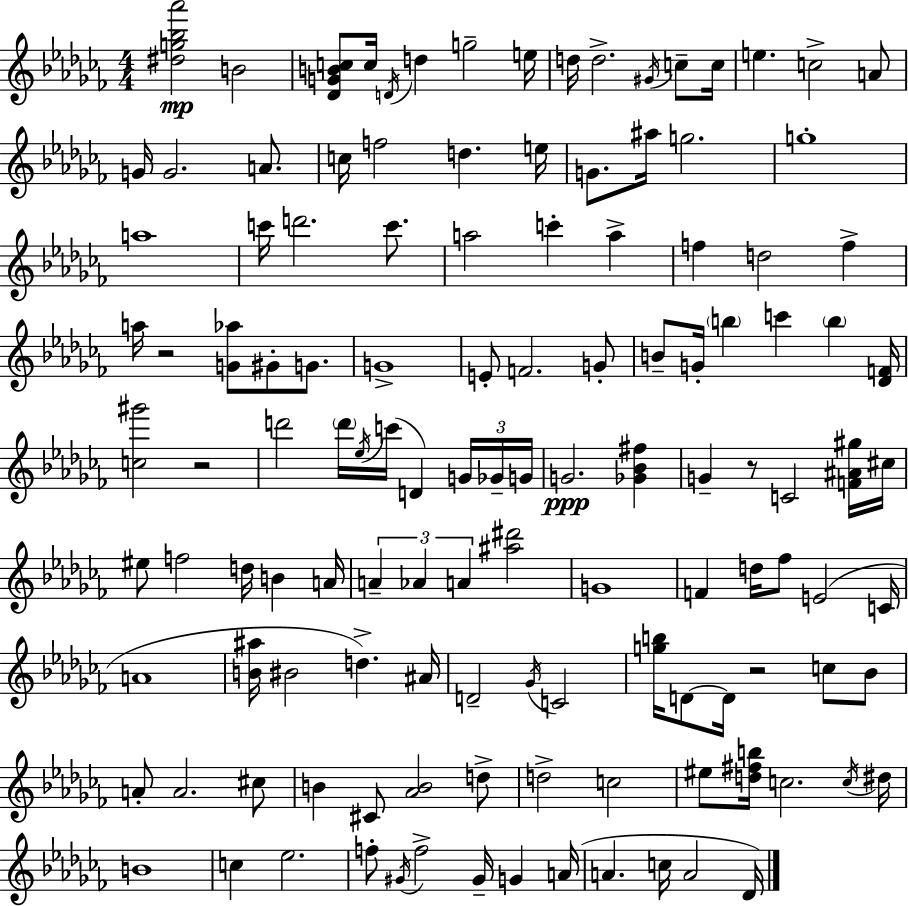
X:1
T:
M:4/4
L:1/8
K:Abm
!mp![^d=gba']4 =B4 | [D=G=B=c] =c/2 {/=D/2} =d2 !tenuto!=g4 =e/2 | =d/2 !accent!=d6 {/^G/2} !tenuto!=c =c/2 | =e3 !accent!=c4 =A |
=G/2 =G6 =A3/2 | =c/2 =f4 =d3 =e/2 | =G3/2 ^a/2 =g6 | .=g8 |
=a8 | =c'/2 =d'6 =c'3/2 | =a4 .=c'2 !accent!=a2 | =f2 =d4 !accent!=f2 |
=a/2 z4 [=G_a] .^G =G3/2 | !accent!=G8 | .=E =F6 .=G | !tenuto!=B .=G/2 =b2 =c'2 =b2 [D=F]/2 |
[=c^g']4 z4 | =d'4 =d'/2 {/e/2} (=c'/2 =D2) (3=G/2 !tenuto!_G/2 =G/2 | !ppp!=G6 [_GB^f]2 | !tenuto!=G2 z =C4 [=F^A^g]/2 ^c/2 |
^e =f4 =d/2 =B2 =A/2 | (3!tenuto!=A2 _A2 =A2 [^a^d']4 | =G8 | =F2 =d/2 _f (=E4 =C/2 |
=A8 | [=B^a]/2 ^B4 !accent!=d3) ^A/2 | !tenuto!=D4 {/G/2} =C4 | [=g=b]/2 =D- =D/2 z4 =c _B |
.=A =A6 ^c | =B2 ^C [A=B]4 !accent!=d | !accent!=d4 =c4 | ^e [=d^f=b]/2 =c6 {/=c/2} ^d/2 |
=B8 | =c2 e6 | .=f {/^G/2} !accent!=f4 !tenuto!^G/2 =G2 (=A/2 | =A3 =c/2 =A4 D/2) |]